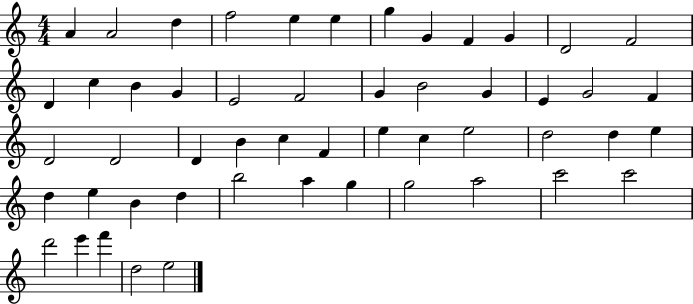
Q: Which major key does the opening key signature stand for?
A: C major